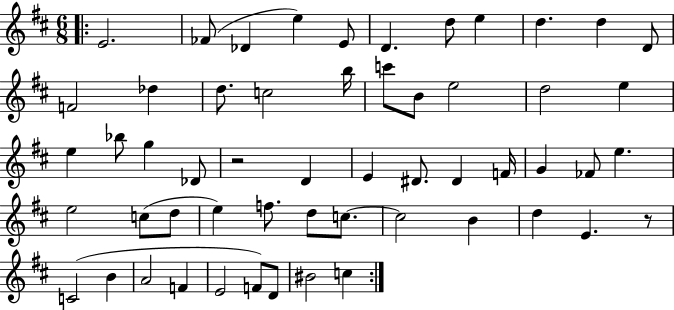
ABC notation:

X:1
T:
M:6/8
L:1/8
K:D
|: E6 | (_F _D2 e2) E | D3 d e2 | d3 d2 D |
=F4 _d2 | d3/2 =c4 b/2 | =c' B e4 | d4 e2 |
e2 _b g2 _D | z4 D2 | E2 ^D3/2 ^D2 =F/2 | G2 _F e3 |
e4 (=c d | e2) =f3/2 d =c3/2- | =c4 B2 | d2 E3 z |
(=C4 B2 | A4 =F2 | E4 =F) D | ^B4 =c2 :|